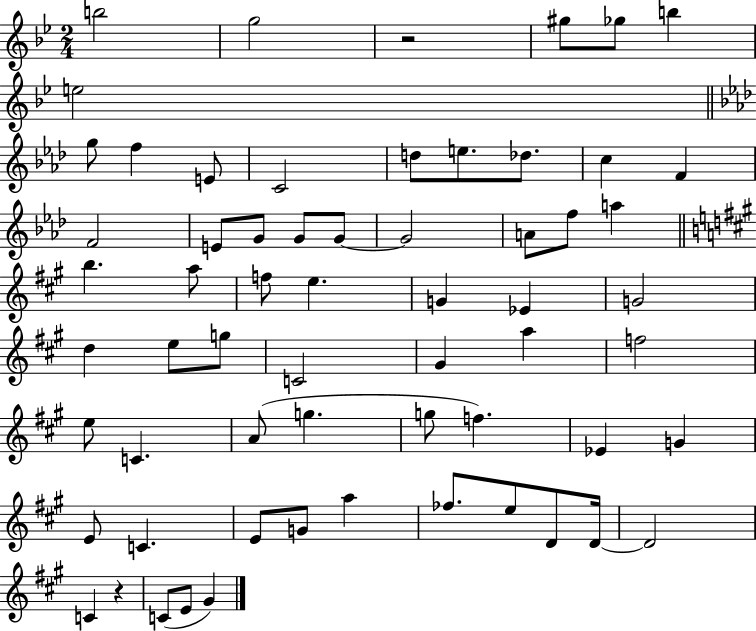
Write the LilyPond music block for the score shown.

{
  \clef treble
  \numericTimeSignature
  \time 2/4
  \key bes \major
  b''2 | g''2 | r2 | gis''8 ges''8 b''4 | \break e''2 | \bar "||" \break \key aes \major g''8 f''4 e'8 | c'2 | d''8 e''8. des''8. | c''4 f'4 | \break f'2 | e'8 g'8 g'8 g'8~ | g'2 | a'8 f''8 a''4 | \break \bar "||" \break \key a \major b''4. a''8 | f''8 e''4. | g'4 ees'4 | g'2 | \break d''4 e''8 g''8 | c'2 | gis'4 a''4 | f''2 | \break e''8 c'4. | a'8( g''4. | g''8 f''4.) | ees'4 g'4 | \break e'8 c'4. | e'8 g'8 a''4 | fes''8. e''8 d'8 d'16~ | d'2 | \break c'4 r4 | c'8( e'8 gis'4) | \bar "|."
}